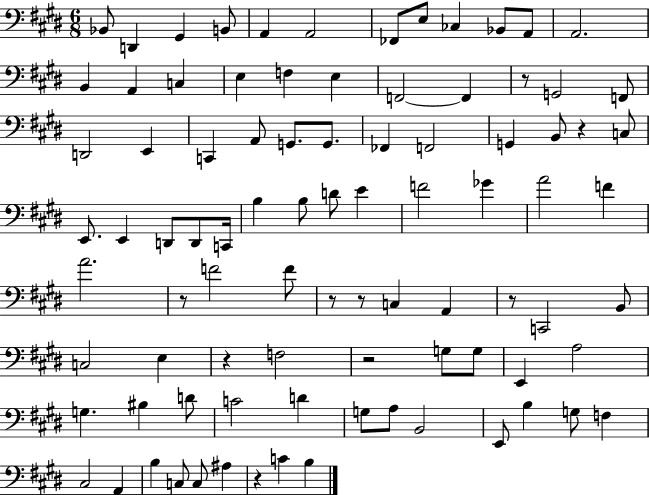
{
  \clef bass
  \numericTimeSignature
  \time 6/8
  \key e \major
  bes,8 d,4 gis,4 b,8 | a,4 a,2 | fes,8 e8 ces4 bes,8 a,8 | a,2. | \break b,4 a,4 c4 | e4 f4 e4 | f,2~ f,4 | r8 g,2 f,8 | \break d,2 e,4 | c,4 a,8 g,8. g,8. | fes,4 f,2 | g,4 b,8 r4 c8 | \break e,8. e,4 d,8 d,8 c,16 | b4 b8 d'8 e'4 | f'2 ges'4 | a'2 f'4 | \break a'2. | r8 f'2 f'8 | r8 r8 c4 a,4 | r8 c,2 b,8 | \break c2 e4 | r4 f2 | r2 g8 g8 | e,4 a2 | \break g4. bis4 d'8 | c'2 d'4 | g8 a8 b,2 | e,8 b4 g8 f4 | \break cis2 a,4 | b4 c8 c8 ais4 | r4 c'4 b4 | \bar "|."
}